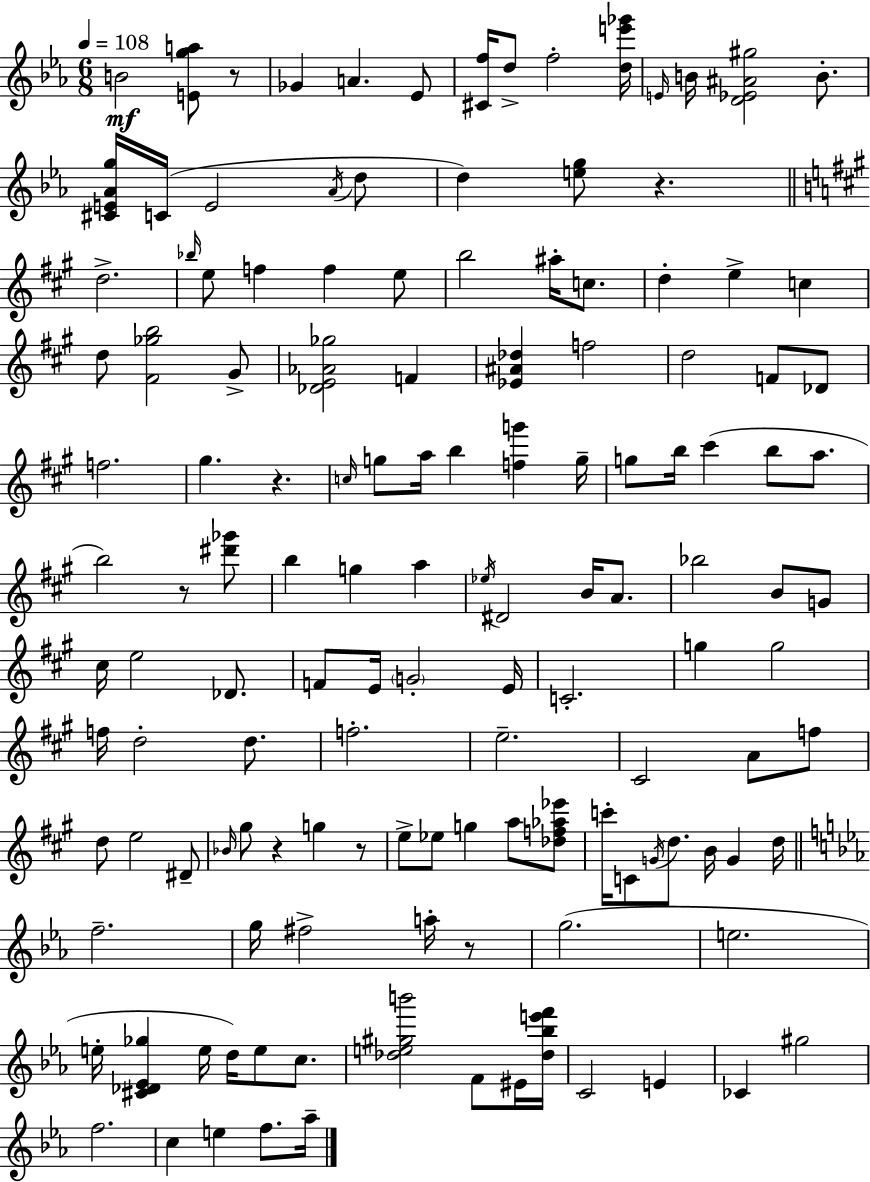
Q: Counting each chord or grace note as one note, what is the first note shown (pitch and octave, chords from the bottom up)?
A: B4